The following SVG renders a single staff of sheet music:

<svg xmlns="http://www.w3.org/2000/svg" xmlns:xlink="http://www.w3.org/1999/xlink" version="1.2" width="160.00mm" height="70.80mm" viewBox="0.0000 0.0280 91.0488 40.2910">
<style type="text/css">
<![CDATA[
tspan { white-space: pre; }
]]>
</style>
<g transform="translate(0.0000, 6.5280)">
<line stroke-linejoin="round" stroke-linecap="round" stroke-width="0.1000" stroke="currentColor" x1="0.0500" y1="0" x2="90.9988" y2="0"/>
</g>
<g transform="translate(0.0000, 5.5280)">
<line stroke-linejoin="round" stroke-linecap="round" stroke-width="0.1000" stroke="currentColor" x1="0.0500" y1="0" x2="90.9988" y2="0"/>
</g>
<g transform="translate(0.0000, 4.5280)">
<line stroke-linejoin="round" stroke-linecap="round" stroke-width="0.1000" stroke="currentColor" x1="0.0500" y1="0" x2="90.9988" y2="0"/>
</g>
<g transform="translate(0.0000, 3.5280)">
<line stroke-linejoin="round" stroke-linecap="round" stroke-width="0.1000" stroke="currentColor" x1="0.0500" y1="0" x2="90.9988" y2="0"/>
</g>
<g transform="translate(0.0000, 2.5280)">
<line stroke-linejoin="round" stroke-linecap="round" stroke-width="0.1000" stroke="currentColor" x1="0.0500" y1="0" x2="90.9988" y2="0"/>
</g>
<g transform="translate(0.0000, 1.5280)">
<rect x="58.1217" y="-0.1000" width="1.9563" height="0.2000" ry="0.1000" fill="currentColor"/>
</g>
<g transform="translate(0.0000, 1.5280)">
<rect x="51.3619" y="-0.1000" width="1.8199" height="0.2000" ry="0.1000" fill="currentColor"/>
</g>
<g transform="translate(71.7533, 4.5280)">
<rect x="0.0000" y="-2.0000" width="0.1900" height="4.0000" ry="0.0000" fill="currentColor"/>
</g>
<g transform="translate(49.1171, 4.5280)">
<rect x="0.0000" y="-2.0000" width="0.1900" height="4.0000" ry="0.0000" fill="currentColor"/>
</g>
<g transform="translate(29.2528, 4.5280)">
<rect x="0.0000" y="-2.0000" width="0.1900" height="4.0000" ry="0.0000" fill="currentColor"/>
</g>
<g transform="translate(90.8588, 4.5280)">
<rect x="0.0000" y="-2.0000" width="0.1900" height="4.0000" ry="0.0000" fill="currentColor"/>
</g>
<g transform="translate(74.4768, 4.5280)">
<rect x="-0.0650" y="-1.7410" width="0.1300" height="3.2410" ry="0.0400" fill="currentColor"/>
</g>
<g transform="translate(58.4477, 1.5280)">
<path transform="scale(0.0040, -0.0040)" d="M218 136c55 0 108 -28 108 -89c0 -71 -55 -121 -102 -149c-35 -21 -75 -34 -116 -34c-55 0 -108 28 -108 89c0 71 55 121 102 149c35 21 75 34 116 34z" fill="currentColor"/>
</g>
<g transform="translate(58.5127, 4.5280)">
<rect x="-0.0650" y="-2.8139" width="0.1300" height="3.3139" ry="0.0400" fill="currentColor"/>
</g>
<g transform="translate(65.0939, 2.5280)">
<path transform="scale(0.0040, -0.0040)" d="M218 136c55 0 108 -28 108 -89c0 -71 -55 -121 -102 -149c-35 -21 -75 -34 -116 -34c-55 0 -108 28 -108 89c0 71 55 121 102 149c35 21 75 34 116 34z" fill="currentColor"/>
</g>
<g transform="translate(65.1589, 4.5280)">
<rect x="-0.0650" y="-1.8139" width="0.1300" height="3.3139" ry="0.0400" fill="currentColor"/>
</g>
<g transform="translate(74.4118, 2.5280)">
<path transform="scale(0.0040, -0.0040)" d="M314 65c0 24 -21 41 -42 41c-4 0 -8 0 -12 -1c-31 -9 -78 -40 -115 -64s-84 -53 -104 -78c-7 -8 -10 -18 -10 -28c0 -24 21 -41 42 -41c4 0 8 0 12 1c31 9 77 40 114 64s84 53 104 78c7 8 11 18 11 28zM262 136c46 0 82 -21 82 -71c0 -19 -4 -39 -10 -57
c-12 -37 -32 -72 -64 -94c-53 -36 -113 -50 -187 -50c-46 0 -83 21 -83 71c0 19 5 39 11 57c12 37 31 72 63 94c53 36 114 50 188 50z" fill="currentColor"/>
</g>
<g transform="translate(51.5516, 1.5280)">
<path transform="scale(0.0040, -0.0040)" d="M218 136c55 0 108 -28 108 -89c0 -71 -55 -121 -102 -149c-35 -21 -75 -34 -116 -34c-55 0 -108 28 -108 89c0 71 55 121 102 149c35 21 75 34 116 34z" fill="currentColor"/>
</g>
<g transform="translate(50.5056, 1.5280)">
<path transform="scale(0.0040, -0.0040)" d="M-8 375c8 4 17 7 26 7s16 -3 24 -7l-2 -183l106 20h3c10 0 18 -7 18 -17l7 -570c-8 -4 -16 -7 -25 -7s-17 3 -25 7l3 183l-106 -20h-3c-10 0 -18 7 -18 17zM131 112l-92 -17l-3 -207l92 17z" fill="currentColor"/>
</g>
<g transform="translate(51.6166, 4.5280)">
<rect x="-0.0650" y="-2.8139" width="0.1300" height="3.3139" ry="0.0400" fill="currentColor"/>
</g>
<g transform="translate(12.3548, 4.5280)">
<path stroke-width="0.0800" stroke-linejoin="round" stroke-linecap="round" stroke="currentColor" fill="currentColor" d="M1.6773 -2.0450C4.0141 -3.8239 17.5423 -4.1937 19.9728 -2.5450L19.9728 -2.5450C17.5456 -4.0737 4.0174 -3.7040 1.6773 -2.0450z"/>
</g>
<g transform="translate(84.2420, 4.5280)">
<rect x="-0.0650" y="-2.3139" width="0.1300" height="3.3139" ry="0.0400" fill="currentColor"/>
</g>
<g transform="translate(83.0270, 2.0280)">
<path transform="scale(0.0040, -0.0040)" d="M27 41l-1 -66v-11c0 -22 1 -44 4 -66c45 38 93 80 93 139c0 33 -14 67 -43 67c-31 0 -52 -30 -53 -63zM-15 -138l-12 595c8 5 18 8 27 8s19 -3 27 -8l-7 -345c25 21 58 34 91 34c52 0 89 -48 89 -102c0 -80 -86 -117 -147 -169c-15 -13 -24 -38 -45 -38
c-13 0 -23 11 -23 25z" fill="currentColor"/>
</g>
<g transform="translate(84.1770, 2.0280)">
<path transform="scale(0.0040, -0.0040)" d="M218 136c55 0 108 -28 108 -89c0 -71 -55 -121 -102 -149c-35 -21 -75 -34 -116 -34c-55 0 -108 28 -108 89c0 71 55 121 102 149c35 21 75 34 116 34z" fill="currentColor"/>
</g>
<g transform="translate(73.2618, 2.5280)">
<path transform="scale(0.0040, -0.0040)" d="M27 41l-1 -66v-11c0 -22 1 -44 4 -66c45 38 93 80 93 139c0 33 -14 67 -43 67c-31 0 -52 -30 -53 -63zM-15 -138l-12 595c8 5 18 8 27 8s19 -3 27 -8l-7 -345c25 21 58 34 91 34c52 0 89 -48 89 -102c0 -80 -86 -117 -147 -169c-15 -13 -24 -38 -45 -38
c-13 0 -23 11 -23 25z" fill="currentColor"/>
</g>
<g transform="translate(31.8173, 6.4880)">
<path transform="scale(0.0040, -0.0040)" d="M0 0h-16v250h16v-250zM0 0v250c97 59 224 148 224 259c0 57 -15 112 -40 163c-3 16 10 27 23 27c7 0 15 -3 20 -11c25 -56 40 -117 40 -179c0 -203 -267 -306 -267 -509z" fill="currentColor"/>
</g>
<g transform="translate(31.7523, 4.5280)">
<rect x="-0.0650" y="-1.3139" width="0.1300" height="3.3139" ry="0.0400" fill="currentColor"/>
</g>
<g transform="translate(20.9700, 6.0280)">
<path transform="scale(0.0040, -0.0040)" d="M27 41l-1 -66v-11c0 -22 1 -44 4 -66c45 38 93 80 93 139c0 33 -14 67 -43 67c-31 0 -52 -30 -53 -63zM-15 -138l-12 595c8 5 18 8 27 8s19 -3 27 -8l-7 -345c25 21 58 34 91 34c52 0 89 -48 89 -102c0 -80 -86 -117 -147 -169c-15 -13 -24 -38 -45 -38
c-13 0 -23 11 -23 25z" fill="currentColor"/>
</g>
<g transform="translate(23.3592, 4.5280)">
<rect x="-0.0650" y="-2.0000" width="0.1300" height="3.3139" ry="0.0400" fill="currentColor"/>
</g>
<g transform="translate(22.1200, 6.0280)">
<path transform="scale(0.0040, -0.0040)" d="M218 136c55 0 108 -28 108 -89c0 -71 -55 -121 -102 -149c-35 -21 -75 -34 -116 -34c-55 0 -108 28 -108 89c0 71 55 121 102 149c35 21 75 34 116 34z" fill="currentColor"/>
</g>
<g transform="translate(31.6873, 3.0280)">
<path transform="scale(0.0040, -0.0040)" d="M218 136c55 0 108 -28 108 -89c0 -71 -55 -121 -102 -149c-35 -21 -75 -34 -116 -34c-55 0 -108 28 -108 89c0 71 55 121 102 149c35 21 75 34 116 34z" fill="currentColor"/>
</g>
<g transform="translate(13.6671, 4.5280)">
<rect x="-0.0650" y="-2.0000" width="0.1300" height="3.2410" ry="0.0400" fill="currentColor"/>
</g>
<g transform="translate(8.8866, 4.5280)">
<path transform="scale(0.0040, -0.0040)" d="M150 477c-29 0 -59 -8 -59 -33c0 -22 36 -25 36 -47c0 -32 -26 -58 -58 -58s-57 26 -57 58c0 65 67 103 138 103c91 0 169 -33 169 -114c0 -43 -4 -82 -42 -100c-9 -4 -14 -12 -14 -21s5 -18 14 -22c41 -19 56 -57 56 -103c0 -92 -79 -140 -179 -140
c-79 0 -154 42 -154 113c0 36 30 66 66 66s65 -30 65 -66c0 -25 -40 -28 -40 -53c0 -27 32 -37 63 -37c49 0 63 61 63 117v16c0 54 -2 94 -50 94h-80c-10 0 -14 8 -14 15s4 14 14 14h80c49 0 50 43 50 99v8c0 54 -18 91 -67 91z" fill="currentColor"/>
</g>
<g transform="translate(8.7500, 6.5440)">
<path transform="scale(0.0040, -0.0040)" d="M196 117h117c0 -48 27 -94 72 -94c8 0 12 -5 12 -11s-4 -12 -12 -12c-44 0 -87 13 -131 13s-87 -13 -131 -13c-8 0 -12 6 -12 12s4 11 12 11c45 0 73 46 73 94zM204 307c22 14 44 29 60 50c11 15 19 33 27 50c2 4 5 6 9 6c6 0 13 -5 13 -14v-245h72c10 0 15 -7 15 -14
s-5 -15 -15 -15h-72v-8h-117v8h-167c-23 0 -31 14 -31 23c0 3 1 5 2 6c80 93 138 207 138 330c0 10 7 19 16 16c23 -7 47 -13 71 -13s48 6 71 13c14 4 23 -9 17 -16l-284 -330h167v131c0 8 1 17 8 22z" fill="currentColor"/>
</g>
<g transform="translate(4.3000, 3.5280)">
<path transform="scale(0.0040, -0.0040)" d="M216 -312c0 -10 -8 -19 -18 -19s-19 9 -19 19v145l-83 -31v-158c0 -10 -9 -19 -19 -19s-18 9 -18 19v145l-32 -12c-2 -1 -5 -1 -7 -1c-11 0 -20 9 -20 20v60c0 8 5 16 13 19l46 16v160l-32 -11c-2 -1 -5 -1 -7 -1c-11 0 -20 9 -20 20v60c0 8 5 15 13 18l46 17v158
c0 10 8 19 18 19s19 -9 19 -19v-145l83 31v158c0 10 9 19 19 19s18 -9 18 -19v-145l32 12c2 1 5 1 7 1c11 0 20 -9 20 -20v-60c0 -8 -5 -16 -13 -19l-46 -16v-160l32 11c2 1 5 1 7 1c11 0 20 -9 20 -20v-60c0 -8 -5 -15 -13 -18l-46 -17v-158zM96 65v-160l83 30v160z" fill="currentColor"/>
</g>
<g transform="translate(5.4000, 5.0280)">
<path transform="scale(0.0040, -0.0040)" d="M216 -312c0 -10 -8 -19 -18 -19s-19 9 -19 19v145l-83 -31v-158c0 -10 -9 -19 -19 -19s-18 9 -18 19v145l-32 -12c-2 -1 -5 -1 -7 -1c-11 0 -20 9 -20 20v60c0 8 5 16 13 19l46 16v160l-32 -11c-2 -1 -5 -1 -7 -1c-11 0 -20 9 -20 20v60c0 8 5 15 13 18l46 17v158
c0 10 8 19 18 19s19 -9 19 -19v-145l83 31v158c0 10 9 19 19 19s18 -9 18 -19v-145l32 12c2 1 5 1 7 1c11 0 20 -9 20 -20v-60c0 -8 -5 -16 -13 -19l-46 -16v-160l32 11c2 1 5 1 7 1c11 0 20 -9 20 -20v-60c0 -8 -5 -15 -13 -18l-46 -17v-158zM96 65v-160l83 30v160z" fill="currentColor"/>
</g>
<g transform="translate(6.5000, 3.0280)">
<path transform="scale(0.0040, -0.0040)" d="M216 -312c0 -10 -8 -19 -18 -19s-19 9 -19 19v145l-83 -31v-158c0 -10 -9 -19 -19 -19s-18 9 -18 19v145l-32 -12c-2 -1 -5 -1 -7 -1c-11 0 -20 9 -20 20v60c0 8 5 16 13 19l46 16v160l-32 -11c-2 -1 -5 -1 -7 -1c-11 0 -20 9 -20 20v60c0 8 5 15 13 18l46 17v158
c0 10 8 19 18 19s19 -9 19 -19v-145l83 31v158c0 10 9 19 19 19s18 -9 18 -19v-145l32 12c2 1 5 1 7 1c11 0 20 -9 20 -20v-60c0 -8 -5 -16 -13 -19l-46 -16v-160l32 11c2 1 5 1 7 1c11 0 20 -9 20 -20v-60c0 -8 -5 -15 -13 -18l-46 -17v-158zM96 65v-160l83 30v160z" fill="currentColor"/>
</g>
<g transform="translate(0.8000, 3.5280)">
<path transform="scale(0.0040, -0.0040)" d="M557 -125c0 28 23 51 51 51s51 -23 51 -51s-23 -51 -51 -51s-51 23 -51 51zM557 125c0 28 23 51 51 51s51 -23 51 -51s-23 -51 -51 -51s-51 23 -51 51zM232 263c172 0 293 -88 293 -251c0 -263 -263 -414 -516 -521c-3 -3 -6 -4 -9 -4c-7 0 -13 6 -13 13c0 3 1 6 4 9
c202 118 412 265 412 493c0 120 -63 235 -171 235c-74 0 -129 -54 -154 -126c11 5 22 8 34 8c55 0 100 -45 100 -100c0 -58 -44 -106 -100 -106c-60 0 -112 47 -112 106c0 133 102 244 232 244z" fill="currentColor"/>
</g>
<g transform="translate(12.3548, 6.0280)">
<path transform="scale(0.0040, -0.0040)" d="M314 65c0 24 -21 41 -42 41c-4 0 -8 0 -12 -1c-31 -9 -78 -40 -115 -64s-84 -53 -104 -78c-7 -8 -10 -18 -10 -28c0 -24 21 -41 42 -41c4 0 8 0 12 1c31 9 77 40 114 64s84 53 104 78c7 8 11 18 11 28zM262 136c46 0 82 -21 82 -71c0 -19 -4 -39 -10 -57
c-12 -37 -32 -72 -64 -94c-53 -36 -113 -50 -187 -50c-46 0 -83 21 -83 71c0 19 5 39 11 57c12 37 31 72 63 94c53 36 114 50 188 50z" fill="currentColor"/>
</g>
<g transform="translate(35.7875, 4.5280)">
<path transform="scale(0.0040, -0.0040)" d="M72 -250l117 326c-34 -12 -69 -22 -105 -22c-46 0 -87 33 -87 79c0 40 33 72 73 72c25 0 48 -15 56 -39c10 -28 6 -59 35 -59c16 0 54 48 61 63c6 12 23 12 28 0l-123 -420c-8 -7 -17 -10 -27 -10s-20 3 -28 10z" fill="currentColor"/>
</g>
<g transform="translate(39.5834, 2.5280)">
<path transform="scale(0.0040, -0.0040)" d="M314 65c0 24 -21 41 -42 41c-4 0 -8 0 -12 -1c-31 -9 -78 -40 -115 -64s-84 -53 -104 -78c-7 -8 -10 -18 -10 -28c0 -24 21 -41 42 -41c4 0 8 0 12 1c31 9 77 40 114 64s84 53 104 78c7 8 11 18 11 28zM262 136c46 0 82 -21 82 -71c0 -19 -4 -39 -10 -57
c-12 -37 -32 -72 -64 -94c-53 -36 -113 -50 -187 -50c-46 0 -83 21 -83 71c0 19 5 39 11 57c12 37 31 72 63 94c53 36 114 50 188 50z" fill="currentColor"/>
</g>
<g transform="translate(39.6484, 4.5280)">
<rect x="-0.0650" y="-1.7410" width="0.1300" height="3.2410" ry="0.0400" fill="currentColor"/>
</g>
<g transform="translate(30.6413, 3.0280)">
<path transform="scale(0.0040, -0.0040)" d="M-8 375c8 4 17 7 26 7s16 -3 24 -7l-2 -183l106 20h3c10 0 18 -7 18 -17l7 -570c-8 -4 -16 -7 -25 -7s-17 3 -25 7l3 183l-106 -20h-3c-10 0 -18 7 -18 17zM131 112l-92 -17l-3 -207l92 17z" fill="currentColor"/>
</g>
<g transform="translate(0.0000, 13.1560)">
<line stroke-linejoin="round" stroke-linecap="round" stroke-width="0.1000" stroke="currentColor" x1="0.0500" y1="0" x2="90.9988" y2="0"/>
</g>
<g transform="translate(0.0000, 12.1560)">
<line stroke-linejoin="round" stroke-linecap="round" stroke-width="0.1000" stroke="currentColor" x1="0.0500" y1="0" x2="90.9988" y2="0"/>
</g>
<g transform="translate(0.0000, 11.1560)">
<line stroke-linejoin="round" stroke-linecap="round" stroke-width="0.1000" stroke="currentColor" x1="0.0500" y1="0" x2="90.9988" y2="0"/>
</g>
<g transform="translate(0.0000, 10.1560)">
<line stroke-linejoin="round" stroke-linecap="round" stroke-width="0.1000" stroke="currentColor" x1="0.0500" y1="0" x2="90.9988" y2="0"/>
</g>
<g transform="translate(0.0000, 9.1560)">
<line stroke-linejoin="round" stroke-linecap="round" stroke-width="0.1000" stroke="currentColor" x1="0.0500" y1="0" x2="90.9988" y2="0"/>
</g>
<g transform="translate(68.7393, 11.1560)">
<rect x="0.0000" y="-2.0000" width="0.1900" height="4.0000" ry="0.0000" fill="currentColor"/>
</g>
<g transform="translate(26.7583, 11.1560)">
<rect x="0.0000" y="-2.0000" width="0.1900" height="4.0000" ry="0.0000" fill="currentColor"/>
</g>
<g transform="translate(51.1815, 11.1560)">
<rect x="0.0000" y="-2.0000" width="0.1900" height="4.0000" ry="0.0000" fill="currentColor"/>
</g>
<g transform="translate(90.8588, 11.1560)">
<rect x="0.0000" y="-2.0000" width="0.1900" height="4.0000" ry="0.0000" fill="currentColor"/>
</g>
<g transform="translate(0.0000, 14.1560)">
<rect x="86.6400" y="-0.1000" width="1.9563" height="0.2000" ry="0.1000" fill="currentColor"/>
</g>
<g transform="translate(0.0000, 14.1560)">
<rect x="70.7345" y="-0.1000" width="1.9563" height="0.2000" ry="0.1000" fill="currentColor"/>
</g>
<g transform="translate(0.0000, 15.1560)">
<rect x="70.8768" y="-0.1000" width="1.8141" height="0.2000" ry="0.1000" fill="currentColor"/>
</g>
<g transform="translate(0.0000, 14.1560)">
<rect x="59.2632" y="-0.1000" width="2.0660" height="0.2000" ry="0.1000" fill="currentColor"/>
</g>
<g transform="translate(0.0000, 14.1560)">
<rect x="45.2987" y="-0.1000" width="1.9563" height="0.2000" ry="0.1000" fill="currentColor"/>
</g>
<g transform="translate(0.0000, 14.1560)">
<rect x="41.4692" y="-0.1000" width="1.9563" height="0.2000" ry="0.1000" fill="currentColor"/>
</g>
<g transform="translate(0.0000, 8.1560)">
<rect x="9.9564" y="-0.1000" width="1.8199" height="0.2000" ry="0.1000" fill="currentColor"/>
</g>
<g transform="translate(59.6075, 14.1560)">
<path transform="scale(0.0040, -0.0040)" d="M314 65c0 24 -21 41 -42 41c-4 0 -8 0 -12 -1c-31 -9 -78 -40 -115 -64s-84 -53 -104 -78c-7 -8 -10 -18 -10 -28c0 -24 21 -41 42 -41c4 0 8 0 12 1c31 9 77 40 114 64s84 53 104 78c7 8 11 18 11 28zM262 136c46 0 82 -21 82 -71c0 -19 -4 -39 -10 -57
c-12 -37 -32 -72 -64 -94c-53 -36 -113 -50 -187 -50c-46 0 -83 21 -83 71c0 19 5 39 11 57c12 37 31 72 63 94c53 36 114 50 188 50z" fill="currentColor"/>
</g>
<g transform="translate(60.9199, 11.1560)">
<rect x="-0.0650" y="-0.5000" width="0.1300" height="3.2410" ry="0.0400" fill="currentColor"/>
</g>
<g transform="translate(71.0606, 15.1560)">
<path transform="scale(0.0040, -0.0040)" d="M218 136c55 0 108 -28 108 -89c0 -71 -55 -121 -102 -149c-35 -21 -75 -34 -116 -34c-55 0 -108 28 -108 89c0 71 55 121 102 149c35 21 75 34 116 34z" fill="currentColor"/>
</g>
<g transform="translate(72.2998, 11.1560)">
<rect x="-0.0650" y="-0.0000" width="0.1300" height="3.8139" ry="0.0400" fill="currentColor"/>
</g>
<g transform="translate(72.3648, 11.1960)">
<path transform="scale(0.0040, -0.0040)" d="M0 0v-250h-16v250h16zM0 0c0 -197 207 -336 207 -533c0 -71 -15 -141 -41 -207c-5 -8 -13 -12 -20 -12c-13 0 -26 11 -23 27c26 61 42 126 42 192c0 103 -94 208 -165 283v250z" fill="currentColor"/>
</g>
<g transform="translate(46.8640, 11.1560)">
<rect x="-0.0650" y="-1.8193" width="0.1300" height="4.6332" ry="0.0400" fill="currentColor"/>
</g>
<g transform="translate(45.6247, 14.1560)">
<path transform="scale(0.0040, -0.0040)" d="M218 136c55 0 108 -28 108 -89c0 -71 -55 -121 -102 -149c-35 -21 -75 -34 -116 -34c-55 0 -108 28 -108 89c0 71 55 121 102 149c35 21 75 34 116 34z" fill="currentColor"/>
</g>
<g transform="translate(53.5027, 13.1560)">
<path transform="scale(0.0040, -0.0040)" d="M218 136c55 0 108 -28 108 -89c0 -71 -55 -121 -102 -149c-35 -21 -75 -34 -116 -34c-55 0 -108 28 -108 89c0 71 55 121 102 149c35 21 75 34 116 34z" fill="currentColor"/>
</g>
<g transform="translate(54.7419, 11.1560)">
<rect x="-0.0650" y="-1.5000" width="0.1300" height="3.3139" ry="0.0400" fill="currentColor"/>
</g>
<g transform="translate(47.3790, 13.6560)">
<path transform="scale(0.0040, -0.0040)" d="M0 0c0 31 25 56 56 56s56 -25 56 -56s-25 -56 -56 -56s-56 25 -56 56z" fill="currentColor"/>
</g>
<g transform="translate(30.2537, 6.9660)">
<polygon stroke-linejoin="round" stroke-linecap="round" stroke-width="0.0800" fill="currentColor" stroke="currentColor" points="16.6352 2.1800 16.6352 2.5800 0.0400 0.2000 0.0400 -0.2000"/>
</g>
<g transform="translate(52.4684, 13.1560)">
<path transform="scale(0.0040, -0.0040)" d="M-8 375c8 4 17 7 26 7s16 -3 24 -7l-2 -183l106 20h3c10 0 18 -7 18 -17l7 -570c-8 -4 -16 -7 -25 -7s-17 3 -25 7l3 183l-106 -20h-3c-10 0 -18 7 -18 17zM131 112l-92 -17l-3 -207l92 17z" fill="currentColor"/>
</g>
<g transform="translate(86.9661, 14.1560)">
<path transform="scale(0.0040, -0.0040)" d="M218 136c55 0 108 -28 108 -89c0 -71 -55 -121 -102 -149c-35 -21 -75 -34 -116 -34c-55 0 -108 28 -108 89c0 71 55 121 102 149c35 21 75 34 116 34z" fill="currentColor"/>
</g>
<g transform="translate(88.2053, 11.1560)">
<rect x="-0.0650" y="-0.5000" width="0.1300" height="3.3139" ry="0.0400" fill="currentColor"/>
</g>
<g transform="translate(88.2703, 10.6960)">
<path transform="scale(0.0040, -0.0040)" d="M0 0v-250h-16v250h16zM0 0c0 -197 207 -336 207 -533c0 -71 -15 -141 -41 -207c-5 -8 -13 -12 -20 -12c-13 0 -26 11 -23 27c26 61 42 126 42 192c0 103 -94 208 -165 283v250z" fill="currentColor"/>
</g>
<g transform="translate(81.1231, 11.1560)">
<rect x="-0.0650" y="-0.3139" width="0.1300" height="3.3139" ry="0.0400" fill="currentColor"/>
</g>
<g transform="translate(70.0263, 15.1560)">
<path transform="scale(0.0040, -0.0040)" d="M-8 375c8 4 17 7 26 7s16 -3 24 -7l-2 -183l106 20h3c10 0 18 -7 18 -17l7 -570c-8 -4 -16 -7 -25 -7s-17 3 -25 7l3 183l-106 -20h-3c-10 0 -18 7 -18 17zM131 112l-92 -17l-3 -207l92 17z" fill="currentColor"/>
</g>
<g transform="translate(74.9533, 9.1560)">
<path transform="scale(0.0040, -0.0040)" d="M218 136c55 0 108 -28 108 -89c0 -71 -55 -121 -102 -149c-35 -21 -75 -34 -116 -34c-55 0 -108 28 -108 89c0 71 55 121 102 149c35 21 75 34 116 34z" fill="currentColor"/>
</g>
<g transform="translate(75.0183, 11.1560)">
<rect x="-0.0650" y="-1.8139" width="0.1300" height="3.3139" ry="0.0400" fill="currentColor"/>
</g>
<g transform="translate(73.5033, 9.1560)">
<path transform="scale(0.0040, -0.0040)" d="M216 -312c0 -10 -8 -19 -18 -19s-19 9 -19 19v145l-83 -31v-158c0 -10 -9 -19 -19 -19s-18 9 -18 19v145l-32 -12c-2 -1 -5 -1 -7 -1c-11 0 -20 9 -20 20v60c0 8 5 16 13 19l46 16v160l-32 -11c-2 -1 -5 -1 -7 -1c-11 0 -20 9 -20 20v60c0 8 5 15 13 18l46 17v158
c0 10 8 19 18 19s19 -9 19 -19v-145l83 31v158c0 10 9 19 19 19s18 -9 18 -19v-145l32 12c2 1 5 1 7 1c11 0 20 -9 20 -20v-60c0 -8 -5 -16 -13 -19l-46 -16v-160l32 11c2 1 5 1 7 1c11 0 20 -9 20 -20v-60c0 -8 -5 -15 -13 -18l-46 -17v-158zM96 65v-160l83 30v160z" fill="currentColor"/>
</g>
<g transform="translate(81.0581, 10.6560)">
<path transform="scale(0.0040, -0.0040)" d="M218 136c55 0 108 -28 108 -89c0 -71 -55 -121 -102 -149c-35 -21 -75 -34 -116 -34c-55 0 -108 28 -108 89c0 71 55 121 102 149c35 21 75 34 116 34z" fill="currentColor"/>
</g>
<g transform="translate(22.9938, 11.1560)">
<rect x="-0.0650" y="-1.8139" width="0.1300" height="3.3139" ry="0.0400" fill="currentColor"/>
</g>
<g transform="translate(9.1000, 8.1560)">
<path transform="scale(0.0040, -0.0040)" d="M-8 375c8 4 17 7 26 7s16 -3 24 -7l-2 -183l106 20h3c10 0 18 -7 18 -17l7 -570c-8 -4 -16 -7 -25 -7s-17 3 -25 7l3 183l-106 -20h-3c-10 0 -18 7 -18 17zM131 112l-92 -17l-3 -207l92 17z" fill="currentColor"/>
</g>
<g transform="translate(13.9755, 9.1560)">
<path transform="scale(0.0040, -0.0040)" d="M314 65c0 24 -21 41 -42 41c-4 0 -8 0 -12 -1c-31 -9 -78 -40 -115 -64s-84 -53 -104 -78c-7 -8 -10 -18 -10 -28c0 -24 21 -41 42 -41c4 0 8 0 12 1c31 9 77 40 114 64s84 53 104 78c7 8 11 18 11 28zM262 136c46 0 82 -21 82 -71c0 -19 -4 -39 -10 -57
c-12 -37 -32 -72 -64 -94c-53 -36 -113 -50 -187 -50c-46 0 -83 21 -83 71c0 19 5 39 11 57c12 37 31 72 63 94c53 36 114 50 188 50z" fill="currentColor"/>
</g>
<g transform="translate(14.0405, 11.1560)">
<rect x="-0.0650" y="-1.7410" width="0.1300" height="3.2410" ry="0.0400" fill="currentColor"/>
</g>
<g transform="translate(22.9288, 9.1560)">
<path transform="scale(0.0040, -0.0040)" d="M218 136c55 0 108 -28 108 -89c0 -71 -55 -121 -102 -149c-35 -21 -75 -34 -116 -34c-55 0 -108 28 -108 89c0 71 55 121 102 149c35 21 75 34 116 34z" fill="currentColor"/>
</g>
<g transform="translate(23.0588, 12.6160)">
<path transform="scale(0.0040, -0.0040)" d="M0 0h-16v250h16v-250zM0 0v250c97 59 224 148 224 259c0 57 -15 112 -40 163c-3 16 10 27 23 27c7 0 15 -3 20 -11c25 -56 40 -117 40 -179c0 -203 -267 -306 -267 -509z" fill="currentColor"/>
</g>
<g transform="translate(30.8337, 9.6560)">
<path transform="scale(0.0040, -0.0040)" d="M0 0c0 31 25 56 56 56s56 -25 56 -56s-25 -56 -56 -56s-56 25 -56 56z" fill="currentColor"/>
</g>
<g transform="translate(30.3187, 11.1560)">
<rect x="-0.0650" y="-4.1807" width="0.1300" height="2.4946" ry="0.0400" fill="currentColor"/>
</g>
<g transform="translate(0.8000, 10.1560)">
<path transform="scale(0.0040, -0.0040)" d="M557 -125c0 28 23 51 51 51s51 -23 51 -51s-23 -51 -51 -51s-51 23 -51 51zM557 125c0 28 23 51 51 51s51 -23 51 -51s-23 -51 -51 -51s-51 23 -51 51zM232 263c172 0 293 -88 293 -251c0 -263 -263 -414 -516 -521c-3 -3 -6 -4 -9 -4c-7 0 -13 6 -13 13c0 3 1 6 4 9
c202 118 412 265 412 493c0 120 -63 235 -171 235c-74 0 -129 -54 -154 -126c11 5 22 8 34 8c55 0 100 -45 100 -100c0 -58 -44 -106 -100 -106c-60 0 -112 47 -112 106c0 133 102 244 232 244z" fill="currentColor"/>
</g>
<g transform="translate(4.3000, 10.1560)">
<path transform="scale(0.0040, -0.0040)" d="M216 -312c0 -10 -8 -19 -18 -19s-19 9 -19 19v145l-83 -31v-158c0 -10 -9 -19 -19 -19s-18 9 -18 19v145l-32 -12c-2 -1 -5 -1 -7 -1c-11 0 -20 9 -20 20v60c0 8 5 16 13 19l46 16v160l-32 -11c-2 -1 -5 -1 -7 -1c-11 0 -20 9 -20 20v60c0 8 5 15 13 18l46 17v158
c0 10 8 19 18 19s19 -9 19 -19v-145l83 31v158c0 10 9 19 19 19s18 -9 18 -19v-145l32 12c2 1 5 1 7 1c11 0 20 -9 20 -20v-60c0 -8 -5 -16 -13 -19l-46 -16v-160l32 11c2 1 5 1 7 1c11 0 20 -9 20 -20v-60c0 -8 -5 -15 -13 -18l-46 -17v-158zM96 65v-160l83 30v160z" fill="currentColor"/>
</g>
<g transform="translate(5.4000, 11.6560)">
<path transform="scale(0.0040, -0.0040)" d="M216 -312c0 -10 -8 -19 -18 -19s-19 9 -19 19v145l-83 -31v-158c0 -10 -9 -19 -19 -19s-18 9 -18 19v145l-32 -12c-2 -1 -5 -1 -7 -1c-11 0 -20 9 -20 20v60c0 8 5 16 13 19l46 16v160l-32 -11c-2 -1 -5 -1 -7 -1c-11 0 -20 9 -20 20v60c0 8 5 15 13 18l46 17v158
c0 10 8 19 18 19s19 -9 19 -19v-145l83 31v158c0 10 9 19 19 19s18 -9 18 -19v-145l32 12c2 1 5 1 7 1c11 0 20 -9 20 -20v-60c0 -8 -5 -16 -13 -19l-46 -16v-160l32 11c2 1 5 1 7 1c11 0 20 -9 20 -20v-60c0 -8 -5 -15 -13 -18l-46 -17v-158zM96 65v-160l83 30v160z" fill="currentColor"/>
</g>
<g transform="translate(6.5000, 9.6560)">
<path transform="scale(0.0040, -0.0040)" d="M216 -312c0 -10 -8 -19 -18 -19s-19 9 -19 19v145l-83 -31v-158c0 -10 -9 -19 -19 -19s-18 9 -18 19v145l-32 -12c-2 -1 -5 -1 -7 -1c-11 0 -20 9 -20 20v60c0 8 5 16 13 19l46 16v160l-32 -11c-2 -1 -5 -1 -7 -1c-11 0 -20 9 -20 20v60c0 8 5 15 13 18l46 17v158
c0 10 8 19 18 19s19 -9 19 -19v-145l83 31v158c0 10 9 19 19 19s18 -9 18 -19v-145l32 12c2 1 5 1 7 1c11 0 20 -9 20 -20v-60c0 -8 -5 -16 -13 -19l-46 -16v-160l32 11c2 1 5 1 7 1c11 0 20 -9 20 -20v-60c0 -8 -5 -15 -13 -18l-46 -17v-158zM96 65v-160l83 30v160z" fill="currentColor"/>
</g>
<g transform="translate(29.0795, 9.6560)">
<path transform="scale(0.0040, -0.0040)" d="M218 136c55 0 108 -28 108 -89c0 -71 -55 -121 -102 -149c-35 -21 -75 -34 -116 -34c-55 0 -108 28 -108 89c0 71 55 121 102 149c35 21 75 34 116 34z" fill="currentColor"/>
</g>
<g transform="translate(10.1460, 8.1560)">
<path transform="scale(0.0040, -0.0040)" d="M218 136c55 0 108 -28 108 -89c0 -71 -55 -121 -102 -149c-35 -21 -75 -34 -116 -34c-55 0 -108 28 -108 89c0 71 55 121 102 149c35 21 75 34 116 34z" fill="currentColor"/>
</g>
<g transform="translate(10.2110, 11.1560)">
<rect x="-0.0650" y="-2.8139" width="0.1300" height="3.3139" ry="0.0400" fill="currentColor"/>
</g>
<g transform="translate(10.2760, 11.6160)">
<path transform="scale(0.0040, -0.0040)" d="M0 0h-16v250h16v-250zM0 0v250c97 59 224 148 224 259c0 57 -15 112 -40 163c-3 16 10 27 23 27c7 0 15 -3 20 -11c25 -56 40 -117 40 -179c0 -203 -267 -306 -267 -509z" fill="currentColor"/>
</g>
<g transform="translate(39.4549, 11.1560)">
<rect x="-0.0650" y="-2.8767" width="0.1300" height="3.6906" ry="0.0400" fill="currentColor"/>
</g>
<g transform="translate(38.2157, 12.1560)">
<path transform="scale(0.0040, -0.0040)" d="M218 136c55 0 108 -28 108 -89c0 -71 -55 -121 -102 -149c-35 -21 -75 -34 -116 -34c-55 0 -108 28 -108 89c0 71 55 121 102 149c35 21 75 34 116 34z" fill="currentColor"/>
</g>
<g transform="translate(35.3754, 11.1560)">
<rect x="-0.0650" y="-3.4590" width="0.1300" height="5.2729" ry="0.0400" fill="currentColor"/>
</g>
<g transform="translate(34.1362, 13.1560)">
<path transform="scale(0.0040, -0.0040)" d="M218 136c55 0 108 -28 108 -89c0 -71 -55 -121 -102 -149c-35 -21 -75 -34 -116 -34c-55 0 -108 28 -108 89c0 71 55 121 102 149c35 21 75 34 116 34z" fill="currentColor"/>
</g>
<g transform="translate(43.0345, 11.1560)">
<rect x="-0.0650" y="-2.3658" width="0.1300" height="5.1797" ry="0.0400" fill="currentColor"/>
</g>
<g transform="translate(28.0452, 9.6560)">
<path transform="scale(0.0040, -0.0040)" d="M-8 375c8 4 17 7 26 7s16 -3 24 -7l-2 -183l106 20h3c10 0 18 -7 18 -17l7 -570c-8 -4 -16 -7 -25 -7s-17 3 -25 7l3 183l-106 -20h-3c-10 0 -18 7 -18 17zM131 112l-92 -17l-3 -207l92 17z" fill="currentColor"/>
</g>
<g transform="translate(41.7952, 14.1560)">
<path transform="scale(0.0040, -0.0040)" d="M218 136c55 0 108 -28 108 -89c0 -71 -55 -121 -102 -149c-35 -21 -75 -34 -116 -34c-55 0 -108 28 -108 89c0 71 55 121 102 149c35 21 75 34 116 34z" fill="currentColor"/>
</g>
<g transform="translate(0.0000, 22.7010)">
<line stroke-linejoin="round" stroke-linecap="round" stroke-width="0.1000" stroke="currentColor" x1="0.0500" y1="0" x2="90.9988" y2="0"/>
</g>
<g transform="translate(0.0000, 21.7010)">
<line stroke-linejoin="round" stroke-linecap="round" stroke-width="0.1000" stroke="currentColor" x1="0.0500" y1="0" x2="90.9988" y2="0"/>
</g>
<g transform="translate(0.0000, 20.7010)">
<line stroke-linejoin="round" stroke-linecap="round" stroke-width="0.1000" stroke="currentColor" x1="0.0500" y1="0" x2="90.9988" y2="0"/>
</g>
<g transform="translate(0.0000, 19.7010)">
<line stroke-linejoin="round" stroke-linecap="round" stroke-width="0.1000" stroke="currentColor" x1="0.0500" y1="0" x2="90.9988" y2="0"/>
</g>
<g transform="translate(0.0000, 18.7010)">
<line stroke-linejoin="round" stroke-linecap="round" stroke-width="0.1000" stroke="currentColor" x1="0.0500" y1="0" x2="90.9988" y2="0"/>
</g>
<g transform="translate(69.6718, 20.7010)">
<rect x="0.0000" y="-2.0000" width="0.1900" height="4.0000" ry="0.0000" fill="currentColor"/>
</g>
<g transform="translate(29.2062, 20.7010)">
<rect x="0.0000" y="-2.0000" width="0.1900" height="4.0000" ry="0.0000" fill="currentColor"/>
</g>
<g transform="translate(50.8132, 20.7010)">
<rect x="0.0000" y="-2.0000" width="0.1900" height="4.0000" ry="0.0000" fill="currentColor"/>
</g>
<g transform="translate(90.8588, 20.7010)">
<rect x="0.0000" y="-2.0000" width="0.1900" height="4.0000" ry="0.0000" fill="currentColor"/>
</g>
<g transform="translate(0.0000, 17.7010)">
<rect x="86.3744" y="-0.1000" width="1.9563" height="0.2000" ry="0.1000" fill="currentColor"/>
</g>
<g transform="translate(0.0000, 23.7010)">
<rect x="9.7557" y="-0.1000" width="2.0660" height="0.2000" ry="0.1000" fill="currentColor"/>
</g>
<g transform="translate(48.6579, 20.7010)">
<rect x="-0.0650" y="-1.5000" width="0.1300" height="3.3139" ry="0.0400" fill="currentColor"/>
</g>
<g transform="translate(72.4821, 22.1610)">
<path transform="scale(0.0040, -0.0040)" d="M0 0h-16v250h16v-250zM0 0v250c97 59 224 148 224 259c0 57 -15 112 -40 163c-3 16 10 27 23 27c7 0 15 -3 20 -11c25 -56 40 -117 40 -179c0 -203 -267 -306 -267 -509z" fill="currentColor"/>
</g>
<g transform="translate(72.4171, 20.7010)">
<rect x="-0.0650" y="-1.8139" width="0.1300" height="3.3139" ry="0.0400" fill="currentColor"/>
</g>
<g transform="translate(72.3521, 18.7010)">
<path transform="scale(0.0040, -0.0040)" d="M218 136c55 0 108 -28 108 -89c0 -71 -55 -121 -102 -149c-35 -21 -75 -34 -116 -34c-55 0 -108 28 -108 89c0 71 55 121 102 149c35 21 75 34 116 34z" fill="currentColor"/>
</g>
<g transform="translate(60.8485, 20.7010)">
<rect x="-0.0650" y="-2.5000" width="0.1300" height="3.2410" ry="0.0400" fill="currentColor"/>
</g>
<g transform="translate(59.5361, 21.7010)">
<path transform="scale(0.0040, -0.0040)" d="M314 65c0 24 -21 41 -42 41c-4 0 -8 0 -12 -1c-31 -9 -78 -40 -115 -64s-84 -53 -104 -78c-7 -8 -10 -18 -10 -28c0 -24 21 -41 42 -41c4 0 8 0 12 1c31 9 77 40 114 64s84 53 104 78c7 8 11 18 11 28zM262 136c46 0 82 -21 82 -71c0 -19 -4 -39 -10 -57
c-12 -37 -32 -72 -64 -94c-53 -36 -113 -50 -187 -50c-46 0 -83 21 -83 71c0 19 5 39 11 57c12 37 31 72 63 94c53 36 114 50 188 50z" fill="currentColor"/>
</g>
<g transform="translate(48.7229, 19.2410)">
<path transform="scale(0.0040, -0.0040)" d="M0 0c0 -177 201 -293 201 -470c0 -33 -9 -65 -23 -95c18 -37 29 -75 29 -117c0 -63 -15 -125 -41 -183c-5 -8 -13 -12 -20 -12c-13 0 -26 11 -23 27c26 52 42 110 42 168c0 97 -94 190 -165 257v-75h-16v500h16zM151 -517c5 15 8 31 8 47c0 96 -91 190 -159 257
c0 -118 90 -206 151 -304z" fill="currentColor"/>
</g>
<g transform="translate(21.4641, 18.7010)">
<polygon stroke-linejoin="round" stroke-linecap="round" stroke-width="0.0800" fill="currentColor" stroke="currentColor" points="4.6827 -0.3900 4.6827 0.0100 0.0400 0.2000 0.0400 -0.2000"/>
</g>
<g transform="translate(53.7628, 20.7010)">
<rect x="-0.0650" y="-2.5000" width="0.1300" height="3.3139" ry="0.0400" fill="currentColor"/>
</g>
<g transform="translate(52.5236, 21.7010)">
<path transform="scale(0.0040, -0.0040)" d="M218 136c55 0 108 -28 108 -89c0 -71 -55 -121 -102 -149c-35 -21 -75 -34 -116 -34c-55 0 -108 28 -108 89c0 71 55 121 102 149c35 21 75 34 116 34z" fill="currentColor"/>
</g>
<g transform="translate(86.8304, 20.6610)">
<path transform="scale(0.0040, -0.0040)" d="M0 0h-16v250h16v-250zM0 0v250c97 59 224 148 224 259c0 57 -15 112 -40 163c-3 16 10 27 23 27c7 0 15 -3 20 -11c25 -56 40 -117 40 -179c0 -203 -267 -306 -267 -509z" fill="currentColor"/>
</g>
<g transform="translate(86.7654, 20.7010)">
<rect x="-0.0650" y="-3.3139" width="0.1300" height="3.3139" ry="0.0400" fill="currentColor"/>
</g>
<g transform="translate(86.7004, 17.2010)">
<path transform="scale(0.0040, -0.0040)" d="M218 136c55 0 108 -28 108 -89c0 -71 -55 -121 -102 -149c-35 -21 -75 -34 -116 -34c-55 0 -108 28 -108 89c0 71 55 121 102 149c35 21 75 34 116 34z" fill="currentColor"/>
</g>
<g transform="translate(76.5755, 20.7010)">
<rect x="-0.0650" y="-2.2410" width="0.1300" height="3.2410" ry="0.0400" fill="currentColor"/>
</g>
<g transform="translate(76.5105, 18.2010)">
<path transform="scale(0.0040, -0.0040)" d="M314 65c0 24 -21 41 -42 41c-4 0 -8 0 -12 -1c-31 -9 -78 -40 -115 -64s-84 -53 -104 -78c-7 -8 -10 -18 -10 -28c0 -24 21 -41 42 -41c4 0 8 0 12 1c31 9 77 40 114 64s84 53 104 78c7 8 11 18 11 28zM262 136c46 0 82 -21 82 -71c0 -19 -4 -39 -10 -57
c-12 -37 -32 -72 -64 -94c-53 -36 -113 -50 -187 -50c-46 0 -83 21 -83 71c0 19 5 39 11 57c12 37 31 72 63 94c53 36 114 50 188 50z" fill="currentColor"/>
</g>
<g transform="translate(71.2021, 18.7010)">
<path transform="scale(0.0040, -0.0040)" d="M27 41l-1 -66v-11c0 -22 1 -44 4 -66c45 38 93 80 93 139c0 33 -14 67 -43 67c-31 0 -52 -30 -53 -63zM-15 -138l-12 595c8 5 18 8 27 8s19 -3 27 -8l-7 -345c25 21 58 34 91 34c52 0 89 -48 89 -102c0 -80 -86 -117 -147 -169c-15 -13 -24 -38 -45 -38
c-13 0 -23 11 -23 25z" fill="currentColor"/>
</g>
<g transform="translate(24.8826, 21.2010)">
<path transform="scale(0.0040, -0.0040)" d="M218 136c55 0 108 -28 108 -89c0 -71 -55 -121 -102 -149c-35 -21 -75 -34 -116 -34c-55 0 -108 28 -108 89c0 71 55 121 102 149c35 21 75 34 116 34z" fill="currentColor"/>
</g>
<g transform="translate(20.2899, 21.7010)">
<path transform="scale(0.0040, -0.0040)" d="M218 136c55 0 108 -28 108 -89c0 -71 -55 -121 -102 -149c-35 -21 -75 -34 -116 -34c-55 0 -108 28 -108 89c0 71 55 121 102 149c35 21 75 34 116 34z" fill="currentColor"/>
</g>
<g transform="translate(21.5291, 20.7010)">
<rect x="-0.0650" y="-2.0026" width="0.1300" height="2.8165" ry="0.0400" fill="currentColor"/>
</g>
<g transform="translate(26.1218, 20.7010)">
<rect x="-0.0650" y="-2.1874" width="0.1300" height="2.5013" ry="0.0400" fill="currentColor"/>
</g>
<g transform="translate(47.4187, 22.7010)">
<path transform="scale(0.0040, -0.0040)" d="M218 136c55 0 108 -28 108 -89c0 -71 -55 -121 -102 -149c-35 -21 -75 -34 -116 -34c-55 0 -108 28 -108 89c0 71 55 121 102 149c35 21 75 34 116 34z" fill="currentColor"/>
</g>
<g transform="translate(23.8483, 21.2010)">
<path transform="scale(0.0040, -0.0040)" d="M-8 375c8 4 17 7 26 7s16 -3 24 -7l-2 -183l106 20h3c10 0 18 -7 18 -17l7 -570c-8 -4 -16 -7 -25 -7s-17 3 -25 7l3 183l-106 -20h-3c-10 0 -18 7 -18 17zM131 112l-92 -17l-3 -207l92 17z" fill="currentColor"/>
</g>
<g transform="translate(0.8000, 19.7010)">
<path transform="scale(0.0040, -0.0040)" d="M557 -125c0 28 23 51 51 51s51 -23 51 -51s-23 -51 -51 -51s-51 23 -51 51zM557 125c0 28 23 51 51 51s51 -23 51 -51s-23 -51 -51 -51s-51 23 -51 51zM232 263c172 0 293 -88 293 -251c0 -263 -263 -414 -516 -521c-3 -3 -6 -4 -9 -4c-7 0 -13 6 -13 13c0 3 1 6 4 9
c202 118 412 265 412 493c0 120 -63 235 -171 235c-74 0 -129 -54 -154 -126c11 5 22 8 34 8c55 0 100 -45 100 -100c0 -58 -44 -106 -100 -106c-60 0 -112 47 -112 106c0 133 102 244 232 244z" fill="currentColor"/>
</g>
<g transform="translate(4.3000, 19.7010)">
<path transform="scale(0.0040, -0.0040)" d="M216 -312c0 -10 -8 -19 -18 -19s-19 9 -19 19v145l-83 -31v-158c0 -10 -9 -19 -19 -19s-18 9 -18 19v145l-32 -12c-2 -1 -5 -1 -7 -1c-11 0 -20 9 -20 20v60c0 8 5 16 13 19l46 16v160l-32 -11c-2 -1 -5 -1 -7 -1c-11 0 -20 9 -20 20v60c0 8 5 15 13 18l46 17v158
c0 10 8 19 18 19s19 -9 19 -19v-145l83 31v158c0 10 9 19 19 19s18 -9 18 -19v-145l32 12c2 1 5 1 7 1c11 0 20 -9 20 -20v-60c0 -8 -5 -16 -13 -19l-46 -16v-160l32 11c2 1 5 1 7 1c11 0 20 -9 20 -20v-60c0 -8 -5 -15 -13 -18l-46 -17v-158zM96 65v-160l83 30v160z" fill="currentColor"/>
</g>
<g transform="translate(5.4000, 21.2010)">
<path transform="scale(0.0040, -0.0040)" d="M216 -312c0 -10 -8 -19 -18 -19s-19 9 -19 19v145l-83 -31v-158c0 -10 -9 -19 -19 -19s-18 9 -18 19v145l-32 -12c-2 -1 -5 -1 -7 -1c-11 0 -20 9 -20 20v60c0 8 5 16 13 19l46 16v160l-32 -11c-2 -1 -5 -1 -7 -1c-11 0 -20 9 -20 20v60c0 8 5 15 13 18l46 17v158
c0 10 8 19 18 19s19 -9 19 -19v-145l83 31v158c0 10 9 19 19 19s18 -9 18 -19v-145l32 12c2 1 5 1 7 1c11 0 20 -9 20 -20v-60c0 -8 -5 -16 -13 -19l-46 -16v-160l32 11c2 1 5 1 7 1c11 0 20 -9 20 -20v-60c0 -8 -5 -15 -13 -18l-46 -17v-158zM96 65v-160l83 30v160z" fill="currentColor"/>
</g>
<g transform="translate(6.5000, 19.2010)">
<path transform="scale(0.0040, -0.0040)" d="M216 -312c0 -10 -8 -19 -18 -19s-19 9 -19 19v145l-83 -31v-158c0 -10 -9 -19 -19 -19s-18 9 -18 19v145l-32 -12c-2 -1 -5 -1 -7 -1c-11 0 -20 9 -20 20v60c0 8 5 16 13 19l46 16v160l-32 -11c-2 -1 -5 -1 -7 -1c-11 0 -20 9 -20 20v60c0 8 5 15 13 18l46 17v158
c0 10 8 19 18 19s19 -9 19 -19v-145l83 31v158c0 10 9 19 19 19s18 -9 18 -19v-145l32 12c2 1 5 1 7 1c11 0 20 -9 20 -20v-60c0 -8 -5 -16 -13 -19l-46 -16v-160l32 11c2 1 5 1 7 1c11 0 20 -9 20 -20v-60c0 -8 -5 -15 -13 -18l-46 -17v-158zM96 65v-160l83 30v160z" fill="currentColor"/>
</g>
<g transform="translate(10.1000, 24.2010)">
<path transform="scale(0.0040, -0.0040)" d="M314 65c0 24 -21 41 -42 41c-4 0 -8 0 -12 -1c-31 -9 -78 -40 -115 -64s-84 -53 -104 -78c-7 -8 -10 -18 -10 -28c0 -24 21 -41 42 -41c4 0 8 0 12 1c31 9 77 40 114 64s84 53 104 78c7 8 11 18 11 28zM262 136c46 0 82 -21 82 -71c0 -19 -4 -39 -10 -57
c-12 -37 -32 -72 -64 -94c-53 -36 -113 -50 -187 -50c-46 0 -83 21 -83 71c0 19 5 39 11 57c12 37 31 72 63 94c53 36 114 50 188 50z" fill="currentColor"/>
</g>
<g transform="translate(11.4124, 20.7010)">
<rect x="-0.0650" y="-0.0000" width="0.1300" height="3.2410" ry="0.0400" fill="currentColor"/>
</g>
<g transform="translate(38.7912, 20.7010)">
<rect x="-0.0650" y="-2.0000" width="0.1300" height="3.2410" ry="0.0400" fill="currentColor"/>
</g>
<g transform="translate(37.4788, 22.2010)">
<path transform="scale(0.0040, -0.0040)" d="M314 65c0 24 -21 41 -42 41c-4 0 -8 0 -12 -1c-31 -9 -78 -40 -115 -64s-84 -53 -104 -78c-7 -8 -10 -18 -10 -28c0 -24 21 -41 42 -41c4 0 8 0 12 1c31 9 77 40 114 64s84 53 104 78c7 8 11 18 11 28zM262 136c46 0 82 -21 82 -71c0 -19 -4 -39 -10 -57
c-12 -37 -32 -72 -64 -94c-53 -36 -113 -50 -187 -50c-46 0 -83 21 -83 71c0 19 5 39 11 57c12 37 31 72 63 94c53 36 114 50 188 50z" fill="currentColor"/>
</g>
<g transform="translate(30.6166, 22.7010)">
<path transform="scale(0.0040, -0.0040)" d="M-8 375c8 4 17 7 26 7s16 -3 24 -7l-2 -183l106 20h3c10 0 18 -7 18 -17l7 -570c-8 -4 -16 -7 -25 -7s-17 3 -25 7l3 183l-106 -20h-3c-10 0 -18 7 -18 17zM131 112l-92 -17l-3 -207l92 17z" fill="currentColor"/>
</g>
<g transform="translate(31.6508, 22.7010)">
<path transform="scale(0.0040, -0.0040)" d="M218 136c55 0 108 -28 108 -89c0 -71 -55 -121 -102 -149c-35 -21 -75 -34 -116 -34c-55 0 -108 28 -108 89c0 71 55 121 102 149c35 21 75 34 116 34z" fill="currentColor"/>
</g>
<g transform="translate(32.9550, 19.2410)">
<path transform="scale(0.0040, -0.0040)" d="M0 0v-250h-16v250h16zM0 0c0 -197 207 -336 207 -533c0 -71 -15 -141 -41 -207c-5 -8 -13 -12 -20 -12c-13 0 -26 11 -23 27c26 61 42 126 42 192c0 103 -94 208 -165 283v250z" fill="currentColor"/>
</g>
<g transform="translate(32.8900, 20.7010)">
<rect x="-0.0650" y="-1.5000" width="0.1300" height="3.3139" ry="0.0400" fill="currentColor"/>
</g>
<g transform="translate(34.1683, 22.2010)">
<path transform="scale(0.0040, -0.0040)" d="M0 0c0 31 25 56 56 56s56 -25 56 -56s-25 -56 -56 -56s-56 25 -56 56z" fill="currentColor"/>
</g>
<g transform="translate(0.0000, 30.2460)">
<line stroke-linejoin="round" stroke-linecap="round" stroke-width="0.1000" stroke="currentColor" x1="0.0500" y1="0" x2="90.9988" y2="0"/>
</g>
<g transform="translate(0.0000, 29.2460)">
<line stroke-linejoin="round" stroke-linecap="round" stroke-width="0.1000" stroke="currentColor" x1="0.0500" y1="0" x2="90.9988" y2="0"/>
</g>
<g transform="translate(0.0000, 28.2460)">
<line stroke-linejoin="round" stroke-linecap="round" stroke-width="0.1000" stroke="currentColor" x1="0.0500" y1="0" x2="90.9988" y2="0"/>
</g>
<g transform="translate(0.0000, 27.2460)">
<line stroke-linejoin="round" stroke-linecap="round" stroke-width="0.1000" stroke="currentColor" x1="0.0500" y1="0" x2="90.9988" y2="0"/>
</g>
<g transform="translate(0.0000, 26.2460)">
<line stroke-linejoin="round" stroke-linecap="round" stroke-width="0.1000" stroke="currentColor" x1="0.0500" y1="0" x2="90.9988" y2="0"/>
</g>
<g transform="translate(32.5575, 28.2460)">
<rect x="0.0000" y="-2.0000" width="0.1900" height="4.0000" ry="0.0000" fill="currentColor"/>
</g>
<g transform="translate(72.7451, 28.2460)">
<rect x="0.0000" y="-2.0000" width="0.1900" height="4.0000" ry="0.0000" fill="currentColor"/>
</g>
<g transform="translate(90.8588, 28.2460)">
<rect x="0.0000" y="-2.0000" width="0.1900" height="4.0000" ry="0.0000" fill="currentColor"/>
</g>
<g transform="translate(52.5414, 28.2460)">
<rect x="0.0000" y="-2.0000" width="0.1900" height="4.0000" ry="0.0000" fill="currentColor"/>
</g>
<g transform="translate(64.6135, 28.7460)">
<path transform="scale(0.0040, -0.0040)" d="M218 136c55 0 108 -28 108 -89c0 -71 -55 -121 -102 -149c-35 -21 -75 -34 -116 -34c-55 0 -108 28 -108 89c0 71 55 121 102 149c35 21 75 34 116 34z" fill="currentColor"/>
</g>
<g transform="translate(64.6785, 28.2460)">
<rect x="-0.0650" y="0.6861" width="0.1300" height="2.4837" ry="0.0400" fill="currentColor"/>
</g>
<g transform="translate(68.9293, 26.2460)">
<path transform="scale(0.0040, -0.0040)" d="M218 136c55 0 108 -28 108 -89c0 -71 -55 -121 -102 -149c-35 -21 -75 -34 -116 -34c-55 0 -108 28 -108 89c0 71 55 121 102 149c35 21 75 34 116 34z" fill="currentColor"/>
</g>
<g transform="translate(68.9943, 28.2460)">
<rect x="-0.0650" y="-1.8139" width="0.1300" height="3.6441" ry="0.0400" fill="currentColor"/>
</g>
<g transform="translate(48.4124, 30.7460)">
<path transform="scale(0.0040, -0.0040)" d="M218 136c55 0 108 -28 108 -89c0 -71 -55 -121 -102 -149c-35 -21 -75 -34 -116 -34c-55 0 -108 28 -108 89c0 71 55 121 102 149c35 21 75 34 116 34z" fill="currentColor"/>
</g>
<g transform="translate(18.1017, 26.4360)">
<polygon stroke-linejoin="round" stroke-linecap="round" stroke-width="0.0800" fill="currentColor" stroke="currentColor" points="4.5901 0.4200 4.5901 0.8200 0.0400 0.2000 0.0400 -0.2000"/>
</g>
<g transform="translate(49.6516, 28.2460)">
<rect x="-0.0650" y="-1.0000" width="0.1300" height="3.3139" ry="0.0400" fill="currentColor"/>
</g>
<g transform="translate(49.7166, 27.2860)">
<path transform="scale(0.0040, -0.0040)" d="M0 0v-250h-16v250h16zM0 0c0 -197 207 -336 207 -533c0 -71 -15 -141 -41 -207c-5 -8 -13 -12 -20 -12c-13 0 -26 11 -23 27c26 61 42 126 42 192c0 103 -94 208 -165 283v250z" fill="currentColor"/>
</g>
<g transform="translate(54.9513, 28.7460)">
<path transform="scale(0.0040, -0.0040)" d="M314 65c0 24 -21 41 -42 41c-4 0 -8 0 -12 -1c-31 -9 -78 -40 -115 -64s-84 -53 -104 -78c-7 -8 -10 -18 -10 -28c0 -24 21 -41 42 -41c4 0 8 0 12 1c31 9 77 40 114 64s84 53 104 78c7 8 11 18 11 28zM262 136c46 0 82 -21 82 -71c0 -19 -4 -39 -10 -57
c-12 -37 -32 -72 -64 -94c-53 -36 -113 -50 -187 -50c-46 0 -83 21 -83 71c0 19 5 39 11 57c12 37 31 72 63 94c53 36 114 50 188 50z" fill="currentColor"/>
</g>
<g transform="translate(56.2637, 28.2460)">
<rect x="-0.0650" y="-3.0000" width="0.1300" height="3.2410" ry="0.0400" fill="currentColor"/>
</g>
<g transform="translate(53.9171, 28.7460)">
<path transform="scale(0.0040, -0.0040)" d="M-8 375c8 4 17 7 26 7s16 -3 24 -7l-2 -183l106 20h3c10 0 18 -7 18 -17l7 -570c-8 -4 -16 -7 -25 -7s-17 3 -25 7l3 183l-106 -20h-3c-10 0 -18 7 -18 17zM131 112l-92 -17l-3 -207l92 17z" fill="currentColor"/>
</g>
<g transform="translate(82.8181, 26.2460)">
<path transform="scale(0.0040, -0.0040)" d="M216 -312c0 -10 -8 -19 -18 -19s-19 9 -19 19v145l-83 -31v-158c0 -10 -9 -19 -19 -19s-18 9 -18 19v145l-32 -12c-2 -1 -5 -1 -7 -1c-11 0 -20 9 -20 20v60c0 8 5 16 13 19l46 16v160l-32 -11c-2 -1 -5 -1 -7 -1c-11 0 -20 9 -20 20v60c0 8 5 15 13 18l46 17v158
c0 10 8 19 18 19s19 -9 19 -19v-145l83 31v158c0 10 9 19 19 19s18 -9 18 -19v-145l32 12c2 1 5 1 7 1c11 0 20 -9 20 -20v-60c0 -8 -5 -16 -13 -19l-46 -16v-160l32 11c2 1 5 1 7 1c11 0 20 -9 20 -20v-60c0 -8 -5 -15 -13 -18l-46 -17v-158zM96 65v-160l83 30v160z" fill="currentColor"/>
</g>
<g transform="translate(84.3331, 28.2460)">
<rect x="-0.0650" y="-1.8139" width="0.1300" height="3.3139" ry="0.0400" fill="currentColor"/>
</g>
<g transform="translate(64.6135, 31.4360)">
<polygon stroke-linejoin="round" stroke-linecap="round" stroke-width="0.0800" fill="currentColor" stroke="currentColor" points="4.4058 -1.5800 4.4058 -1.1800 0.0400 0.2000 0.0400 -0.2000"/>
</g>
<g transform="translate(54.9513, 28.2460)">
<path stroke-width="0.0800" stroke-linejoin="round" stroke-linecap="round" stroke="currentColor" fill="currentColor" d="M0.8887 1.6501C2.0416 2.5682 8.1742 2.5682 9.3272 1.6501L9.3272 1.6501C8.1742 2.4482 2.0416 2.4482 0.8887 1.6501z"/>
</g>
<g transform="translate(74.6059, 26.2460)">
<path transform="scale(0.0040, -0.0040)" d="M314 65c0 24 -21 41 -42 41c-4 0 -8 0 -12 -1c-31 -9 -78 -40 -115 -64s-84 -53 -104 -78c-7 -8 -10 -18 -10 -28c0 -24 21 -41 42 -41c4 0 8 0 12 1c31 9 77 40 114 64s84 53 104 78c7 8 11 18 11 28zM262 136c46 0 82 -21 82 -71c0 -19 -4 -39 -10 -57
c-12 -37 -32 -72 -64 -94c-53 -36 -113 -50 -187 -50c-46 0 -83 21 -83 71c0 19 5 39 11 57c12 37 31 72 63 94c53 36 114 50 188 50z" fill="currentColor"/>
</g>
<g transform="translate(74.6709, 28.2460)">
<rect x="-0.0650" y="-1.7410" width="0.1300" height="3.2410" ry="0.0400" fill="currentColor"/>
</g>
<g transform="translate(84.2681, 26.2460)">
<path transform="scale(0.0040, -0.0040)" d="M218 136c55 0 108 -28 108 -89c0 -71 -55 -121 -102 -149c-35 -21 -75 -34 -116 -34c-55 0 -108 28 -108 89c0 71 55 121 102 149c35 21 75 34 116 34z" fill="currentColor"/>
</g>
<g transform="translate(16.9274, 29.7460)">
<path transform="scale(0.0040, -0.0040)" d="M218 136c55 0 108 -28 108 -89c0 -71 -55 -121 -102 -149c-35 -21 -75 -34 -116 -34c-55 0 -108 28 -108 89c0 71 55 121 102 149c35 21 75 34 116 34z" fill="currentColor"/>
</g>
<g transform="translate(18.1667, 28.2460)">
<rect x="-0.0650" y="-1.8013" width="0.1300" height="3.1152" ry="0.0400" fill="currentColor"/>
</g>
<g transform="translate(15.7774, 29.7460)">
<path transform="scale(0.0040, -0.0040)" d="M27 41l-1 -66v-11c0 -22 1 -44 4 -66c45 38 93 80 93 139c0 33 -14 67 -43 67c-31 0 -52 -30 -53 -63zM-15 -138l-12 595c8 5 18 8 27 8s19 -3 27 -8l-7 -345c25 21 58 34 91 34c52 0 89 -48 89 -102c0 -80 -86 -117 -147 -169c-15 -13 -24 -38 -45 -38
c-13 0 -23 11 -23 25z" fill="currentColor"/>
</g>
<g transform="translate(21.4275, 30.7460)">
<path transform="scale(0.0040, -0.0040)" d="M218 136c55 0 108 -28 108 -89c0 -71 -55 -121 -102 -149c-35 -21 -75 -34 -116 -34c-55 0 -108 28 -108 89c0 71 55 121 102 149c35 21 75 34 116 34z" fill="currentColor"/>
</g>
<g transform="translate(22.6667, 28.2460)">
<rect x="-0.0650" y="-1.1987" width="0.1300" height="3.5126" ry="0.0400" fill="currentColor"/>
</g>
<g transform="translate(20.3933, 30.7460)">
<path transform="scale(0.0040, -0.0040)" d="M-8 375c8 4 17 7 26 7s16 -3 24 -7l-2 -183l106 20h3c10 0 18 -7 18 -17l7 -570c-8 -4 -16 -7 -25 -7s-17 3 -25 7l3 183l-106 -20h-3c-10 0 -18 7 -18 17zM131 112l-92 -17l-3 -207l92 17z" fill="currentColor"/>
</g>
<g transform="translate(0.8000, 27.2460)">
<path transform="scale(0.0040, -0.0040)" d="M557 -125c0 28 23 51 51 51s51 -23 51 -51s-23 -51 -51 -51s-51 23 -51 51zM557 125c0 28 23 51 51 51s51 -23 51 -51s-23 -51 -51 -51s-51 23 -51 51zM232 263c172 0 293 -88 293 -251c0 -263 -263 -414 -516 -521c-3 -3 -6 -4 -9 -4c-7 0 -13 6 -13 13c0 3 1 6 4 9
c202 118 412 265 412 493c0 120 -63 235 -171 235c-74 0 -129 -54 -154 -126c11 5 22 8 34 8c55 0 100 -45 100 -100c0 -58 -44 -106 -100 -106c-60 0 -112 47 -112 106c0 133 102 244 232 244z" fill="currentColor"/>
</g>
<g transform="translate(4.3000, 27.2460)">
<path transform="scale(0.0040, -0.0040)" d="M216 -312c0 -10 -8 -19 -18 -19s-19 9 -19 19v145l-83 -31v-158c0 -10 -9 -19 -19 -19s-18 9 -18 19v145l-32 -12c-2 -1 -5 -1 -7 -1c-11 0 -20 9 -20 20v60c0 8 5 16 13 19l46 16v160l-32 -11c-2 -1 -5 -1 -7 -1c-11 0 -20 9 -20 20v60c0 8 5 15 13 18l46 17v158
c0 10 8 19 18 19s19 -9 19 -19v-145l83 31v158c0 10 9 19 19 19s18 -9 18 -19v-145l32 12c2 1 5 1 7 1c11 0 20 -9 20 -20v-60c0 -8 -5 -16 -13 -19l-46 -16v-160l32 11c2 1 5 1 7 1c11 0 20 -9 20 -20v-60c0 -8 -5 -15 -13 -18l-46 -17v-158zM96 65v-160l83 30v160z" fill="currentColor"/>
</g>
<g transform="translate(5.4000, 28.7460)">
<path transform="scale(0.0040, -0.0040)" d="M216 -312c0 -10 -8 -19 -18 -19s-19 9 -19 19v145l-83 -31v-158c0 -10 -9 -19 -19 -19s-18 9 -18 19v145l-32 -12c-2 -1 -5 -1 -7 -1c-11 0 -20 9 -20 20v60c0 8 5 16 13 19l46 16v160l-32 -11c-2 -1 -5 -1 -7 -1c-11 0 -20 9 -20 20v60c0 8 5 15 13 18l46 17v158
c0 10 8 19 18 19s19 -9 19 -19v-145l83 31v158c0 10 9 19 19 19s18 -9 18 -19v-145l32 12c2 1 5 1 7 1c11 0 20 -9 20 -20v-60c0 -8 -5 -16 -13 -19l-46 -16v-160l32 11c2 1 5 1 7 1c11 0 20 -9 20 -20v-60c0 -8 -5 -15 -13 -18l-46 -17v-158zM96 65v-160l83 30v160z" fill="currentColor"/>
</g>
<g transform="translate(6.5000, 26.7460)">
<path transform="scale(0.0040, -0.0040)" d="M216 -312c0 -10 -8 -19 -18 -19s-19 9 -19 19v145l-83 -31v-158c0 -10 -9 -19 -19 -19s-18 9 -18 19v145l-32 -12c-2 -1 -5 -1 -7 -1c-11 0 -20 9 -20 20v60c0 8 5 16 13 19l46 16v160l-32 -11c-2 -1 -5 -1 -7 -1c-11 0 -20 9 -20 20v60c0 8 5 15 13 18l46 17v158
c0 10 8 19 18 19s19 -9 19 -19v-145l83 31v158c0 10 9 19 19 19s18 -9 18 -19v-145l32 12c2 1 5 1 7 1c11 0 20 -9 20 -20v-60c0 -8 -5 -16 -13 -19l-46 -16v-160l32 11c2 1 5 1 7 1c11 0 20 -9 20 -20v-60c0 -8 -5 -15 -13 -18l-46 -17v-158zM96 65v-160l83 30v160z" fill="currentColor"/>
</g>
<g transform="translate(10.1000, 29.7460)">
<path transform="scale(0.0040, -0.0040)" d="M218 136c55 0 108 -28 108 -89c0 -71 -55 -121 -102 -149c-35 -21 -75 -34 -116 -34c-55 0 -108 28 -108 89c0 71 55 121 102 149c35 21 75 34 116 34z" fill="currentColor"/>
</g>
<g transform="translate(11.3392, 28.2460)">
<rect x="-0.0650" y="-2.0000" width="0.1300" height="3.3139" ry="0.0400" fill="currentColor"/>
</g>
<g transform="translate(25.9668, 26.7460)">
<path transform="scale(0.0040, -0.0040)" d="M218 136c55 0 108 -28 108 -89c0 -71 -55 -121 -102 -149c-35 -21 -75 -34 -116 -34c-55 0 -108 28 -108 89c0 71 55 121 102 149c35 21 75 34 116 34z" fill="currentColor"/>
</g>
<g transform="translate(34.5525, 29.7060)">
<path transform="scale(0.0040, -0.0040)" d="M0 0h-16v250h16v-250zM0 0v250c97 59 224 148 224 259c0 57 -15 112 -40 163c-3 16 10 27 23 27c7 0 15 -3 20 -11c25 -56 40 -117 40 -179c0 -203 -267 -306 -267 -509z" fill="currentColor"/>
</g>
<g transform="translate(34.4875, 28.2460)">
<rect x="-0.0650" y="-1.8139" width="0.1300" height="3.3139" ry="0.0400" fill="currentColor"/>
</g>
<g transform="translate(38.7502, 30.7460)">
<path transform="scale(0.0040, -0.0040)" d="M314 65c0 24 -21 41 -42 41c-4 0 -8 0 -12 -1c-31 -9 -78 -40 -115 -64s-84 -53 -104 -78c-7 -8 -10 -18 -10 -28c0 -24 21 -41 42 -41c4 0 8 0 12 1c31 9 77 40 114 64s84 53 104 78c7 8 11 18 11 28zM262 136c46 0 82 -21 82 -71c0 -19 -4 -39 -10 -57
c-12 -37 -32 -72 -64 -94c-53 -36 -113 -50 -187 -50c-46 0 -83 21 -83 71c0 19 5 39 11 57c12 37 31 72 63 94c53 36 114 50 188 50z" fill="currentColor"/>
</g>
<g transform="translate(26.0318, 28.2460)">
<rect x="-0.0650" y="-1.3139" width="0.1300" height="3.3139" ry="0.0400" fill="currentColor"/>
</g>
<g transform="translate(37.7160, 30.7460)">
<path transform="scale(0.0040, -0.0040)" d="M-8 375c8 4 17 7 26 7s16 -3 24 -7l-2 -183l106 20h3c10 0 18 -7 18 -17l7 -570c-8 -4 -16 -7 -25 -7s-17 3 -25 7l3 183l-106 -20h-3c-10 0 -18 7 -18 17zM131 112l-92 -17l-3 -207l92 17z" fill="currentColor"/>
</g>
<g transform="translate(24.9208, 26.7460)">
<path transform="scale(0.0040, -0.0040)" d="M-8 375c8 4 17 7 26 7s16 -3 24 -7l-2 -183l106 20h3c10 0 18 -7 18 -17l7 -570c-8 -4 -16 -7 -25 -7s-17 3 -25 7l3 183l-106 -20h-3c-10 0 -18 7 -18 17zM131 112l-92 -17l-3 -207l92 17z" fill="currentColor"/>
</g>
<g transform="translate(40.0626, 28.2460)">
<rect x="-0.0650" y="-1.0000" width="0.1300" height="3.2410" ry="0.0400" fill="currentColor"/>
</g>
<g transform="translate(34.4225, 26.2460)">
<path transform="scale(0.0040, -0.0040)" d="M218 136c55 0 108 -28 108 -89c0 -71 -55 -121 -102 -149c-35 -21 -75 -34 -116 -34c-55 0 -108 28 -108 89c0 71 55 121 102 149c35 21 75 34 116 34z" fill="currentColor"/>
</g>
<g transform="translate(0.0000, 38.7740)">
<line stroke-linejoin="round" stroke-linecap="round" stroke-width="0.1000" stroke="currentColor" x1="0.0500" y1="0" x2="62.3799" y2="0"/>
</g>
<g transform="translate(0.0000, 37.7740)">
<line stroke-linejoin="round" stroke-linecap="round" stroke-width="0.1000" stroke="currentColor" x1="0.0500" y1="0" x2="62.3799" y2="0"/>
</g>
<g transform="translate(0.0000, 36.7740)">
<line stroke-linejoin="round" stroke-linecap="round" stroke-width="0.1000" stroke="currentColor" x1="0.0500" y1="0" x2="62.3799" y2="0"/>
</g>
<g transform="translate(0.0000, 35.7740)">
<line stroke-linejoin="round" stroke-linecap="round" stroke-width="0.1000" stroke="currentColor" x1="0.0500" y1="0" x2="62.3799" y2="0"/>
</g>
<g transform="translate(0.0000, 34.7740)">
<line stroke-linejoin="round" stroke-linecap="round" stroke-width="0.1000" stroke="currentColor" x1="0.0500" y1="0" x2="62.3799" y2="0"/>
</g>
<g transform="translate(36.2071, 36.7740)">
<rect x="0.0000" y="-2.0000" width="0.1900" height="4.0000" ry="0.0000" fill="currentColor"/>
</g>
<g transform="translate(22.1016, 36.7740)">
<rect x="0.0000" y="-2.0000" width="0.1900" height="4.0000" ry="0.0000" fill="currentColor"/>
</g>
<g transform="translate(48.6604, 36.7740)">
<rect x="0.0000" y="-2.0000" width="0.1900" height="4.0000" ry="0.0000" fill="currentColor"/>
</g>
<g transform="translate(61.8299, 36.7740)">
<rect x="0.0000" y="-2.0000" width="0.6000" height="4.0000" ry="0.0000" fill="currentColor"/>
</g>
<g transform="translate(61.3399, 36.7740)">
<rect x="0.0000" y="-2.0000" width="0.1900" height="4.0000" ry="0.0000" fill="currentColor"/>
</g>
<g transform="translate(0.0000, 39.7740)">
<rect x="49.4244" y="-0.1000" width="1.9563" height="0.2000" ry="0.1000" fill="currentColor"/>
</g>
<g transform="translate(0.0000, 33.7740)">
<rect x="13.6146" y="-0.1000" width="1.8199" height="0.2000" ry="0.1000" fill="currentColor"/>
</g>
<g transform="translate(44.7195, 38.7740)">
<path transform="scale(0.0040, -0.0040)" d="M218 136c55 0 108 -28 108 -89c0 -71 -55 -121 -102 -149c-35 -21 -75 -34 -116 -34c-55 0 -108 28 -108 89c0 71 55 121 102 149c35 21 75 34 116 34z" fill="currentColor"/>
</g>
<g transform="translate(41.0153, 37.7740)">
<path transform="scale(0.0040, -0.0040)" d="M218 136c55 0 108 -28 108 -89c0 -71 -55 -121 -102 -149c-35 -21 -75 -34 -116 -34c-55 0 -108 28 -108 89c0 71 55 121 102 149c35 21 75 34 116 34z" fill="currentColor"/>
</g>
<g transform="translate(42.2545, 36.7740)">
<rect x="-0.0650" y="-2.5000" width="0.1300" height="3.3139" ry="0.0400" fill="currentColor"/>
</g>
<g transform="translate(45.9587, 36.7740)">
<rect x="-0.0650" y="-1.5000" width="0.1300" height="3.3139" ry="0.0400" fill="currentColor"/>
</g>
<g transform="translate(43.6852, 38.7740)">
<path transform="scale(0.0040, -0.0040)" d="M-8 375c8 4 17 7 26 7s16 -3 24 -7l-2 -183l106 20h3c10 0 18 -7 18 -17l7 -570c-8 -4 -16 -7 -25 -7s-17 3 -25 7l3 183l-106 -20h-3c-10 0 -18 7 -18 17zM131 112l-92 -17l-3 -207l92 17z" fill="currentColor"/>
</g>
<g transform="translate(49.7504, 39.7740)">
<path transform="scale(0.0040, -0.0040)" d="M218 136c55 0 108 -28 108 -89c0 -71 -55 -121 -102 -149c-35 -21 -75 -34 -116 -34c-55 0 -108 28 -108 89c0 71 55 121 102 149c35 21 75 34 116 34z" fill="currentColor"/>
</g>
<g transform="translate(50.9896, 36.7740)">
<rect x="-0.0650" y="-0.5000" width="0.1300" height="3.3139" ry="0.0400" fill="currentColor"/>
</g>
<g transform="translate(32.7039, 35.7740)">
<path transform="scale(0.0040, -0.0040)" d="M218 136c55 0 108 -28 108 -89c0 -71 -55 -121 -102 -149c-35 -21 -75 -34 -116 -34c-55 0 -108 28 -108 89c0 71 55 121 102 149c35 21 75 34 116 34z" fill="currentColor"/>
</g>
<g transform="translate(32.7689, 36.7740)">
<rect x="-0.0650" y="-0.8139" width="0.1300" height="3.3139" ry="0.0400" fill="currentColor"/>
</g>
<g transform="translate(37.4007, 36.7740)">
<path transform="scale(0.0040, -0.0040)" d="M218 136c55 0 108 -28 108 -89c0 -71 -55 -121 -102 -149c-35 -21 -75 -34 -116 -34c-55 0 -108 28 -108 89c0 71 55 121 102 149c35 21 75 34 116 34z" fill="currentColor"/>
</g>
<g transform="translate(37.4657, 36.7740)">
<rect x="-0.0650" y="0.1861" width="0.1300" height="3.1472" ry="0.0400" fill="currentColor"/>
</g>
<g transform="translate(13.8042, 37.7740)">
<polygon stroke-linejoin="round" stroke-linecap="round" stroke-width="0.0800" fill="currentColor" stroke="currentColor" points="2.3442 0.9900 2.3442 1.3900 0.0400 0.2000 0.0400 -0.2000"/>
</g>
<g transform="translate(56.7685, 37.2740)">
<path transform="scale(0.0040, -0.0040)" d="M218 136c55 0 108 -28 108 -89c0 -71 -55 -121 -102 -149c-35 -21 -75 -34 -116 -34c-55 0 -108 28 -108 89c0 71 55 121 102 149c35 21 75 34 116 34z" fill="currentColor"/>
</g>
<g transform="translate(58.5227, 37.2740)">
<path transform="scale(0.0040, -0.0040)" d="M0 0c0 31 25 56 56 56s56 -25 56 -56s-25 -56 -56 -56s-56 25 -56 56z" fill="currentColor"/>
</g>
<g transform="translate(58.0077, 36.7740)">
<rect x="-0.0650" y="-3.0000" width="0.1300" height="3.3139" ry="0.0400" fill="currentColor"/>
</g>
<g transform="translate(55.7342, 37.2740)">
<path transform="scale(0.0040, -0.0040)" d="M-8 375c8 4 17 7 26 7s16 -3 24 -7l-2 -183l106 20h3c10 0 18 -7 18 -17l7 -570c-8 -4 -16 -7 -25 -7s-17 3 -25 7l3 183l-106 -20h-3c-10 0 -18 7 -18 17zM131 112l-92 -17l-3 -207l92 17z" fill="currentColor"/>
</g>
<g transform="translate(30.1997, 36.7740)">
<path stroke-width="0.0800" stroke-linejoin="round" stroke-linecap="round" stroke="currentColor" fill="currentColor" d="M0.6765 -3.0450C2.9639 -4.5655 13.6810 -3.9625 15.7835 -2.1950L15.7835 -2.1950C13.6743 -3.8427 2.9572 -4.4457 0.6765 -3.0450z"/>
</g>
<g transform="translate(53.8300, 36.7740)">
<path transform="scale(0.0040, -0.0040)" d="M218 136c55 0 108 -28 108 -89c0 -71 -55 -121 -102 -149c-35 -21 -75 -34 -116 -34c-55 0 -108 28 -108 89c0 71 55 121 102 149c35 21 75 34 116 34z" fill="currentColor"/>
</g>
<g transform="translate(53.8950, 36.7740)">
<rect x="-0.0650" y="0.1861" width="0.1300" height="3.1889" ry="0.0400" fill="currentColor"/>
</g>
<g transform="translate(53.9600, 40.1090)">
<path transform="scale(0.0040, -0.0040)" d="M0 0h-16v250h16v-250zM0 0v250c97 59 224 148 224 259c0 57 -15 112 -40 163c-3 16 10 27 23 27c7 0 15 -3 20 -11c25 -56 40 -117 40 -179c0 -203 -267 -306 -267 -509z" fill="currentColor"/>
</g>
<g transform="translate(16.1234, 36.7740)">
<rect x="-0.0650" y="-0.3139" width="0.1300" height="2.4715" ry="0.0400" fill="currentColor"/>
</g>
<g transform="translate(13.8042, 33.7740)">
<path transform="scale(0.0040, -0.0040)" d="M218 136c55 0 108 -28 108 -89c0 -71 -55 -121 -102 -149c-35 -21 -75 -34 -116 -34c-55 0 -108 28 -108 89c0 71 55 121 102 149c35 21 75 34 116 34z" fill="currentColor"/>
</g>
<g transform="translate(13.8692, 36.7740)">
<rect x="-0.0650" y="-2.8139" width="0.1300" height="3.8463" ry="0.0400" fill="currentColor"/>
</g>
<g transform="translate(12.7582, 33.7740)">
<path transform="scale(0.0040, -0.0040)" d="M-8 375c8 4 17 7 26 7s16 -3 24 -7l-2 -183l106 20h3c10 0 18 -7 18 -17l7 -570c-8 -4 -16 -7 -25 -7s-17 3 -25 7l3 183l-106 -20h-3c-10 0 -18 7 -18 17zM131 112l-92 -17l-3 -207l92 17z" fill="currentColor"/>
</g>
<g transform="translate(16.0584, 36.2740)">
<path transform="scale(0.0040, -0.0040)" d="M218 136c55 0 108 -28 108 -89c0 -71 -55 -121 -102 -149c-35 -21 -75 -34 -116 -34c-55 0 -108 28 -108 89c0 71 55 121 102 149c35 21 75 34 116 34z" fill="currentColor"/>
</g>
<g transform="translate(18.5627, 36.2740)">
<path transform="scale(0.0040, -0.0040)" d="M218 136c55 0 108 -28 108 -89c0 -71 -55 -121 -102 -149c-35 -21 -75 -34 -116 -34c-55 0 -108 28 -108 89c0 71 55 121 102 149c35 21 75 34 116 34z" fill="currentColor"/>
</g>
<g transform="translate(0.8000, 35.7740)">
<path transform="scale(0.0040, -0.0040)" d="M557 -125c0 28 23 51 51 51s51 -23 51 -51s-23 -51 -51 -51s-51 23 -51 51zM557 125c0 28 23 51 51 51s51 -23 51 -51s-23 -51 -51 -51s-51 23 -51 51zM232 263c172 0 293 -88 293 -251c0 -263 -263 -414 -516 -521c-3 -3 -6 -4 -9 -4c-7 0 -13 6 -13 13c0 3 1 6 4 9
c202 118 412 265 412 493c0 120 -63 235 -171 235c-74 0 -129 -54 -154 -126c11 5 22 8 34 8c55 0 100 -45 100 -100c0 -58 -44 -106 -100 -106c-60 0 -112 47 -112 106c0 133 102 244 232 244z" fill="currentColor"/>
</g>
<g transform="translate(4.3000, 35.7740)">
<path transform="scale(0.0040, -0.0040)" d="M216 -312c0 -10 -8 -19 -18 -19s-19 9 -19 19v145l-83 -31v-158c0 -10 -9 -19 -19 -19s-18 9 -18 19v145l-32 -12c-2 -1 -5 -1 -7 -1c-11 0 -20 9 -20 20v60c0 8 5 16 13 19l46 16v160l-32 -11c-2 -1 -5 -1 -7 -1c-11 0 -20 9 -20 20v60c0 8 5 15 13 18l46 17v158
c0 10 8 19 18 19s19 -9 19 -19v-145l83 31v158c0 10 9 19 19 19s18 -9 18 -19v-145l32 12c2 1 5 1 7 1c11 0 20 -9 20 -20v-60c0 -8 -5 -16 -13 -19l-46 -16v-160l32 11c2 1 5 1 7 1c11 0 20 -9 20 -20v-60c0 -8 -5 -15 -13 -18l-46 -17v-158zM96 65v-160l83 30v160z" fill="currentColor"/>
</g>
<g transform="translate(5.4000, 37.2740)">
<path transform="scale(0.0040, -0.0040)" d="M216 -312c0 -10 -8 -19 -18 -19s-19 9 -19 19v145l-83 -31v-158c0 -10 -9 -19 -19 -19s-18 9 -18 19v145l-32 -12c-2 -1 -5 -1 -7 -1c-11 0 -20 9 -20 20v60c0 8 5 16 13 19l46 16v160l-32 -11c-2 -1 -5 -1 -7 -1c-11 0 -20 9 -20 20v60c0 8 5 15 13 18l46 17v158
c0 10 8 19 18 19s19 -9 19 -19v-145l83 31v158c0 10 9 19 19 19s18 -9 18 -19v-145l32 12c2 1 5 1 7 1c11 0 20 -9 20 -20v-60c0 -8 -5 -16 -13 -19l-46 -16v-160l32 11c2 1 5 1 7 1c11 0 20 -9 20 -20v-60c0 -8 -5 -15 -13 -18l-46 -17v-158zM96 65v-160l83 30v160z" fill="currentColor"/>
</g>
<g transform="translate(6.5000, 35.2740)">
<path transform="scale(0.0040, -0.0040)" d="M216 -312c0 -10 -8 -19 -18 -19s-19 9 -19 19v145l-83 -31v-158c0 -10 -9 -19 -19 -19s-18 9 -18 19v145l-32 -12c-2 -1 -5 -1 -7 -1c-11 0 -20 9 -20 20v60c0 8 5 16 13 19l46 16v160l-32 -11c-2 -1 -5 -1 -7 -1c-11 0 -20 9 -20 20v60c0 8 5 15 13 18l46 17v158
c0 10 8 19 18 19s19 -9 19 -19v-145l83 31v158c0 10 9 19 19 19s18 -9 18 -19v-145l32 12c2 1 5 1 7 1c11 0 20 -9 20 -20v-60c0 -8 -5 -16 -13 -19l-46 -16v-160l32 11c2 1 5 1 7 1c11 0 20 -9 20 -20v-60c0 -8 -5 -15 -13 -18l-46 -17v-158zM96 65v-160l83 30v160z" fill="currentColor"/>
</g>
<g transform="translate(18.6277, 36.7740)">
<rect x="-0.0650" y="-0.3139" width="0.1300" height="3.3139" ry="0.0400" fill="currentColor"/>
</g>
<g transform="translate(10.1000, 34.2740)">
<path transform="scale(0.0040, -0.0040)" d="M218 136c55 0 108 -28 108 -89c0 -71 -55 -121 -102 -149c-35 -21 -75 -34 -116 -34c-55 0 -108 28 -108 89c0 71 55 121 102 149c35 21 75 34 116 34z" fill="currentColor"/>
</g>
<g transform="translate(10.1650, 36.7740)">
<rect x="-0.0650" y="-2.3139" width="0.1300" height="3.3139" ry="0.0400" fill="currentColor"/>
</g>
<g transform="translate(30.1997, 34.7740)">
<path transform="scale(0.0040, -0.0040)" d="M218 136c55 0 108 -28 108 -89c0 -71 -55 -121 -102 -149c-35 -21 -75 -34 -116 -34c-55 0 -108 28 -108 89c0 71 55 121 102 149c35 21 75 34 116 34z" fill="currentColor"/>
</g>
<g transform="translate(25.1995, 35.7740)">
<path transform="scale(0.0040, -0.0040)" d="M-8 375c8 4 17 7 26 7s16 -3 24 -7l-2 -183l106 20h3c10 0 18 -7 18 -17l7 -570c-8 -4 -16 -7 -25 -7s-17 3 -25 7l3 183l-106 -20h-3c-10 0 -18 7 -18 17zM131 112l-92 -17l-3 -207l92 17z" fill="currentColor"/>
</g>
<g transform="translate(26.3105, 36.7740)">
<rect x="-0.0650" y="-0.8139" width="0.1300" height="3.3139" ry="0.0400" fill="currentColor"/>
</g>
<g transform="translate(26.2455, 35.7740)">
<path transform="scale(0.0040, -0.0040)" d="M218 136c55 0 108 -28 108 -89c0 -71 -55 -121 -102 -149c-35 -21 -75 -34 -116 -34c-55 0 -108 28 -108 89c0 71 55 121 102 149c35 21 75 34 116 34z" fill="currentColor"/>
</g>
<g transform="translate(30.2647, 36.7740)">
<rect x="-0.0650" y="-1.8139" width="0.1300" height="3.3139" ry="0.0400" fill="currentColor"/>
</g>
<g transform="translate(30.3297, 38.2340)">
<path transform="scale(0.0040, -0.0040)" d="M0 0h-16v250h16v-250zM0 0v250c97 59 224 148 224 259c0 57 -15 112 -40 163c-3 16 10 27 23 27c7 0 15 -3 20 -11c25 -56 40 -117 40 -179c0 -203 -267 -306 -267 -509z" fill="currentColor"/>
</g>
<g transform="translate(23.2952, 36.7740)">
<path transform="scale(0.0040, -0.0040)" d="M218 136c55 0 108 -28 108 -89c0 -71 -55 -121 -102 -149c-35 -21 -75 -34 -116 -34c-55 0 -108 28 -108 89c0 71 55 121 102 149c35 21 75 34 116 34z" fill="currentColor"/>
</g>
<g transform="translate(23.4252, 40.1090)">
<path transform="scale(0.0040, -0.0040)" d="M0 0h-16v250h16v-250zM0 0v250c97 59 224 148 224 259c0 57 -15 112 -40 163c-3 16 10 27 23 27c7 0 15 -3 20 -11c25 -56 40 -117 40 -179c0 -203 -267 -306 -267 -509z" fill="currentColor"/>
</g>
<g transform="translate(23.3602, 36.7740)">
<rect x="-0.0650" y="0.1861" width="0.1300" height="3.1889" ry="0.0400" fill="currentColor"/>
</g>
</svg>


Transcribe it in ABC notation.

X:1
T:
M:3/4
L:1/8
K:A clef=bass
(A,,4 _A,,2 | =G,) z A,4 | =C2 =C2 A,2 | _A,4 _B,2 |
=C A,4 A, | =G,3/2 ^G,, B,, E,, E,,3/2 | =G,,2 E,,4 | =C,, ^A,2 E,2 E,, |
D,,4 B,, =C, | =G,,3/2 A,,4 =G,,/2 | B,,2 B,,4 | _A, B,4 D |
A,,2 _A,, =F,, =G,2 | A, =F,,4 =F,, | =C,4- =C, A, | A,4 ^A,2 |
B,2 =C E, E,2 | D, =F,2 (A, =F,2 | D,2 B,,2 =G,,2) | E,,2 D, =C,3 |]